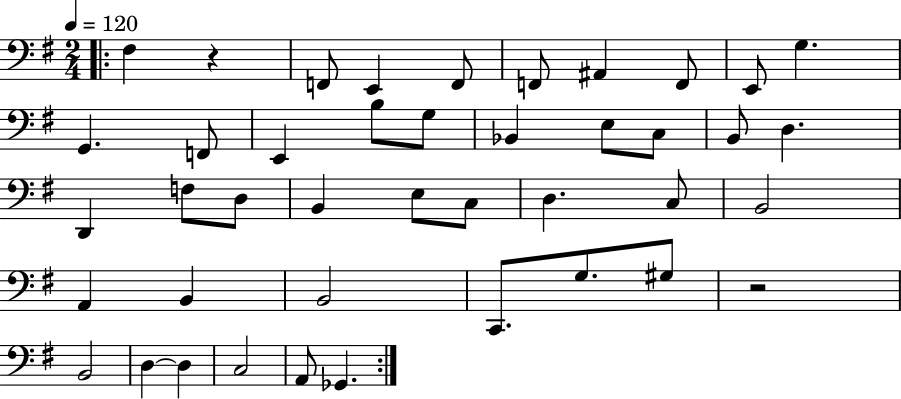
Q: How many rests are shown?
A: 2